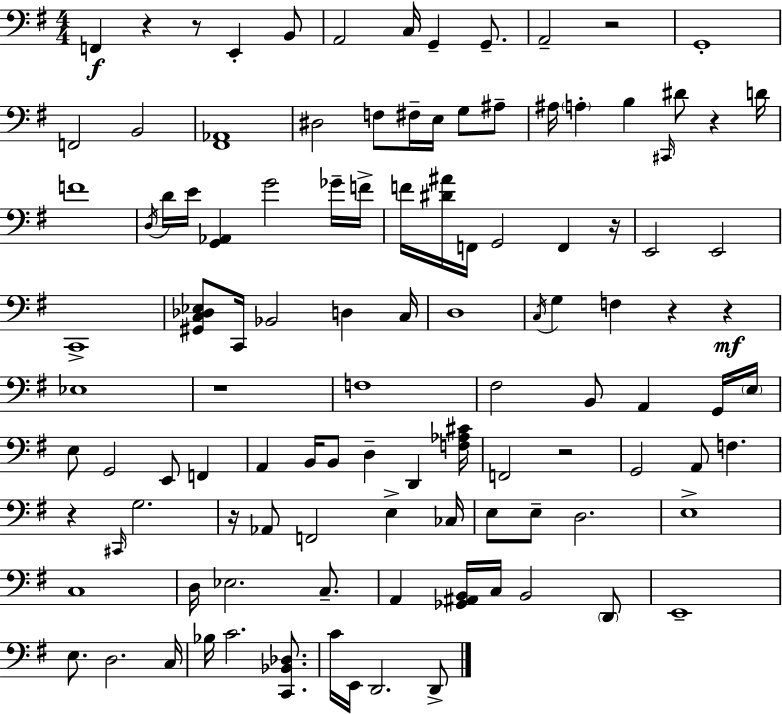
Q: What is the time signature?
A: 4/4